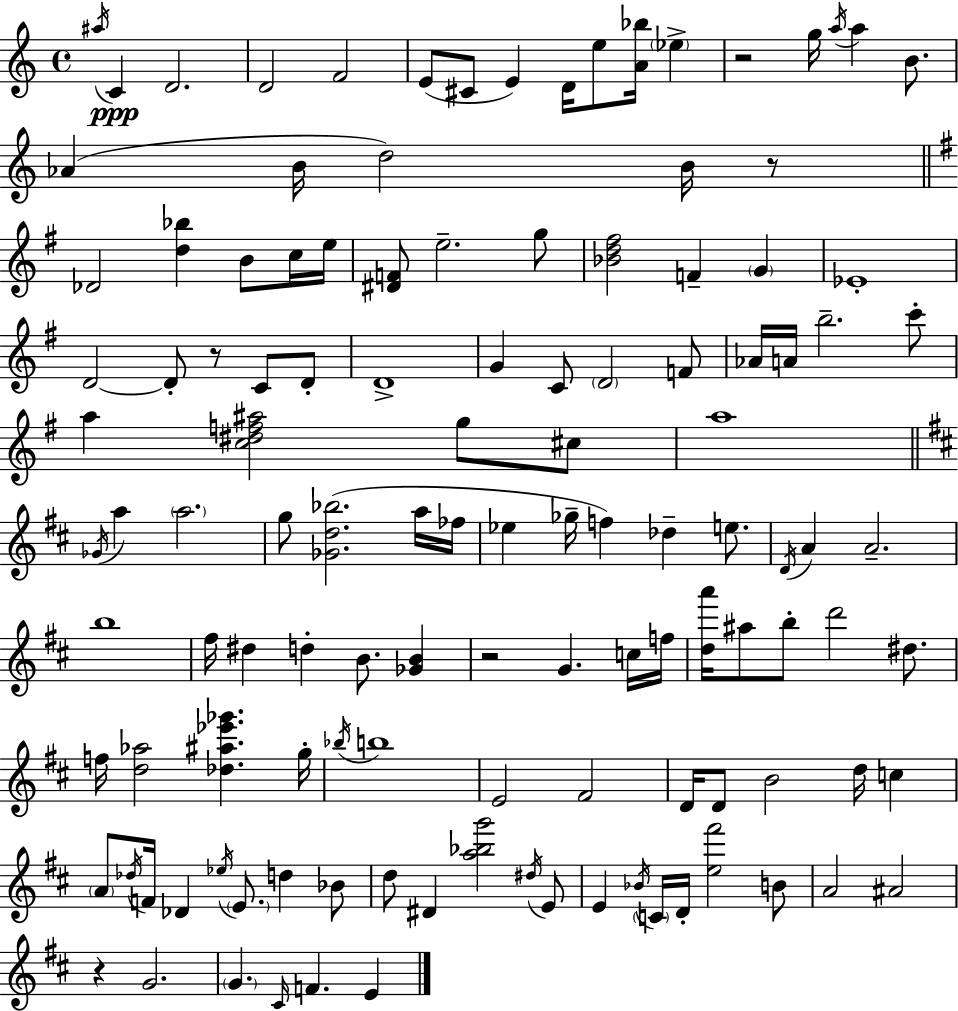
{
  \clef treble
  \time 4/4
  \defaultTimeSignature
  \key a \minor
  \acciaccatura { ais''16 }\ppp c'4 d'2. | d'2 f'2 | e'8( cis'8 e'4) d'16 e''8 <a' bes''>16 \parenthesize ees''4-> | r2 g''16 \acciaccatura { a''16 } a''4 b'8. | \break aes'4( b'16 d''2) b'16 r8 | \bar "||" \break \key e \minor des'2 <d'' bes''>4 b'8 c''16 e''16 | <dis' f'>8 e''2.-- g''8 | <bes' d'' fis''>2 f'4-- \parenthesize g'4 | ees'1-. | \break d'2~ d'8-. r8 c'8 d'8-. | d'1-> | g'4 c'8 \parenthesize d'2 f'8 | aes'16 a'16 b''2.-- c'''8-. | \break a''4 <c'' dis'' f'' ais''>2 g''8 cis''8 | a''1 | \bar "||" \break \key d \major \acciaccatura { ges'16 } a''4 \parenthesize a''2. | g''8 <ges' d'' bes''>2.( a''16 fes''16 | ees''4 ges''16-- f''4) des''4-- e''8. | \acciaccatura { d'16 } a'4 a'2.-- | \break b''1 | fis''16 dis''4 d''4-. b'8. <ges' b'>4 | r2 g'4. c''16 f''16 | <d'' a'''>16 ais''8 b''8-. d'''2 dis''8. | \break f''16 <d'' aes''>2 <des'' ais'' ees''' ges'''>4. g''16-. | \acciaccatura { bes''16 } b''1 | e'2 fis'2 | d'16 d'8 b'2 d''16 c''4 | \break \parenthesize a'8 \acciaccatura { des''16 } f'16 des'4 \acciaccatura { ees''16 } \parenthesize e'8. d''4 bes'8 | d''8 dis'4 <a'' bes'' g'''>2 \acciaccatura { dis''16 } e'8 | e'4 \acciaccatura { bes'16 } \parenthesize c'16 d'16-. <e'' fis'''>2 b'8 | a'2 ais'2 | \break r4 g'2. | \parenthesize g'4. \grace { cis'16 } f'4. e'4 | \bar "|."
}